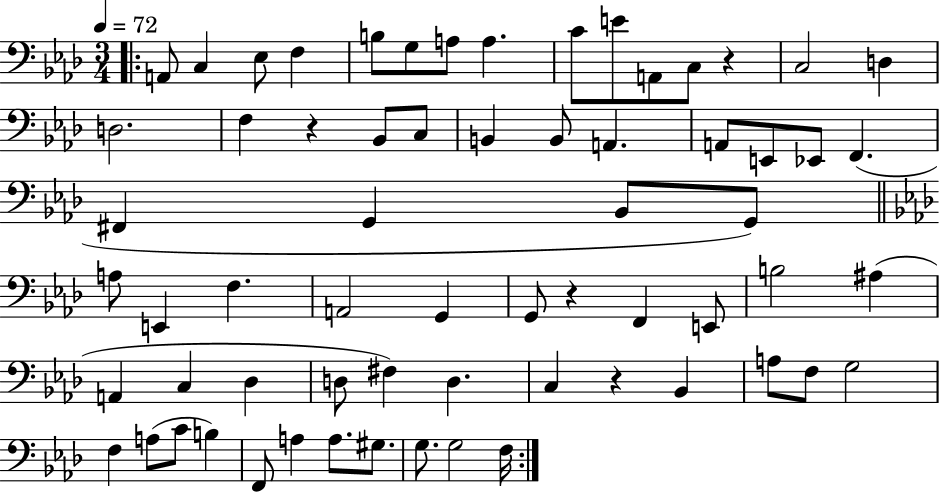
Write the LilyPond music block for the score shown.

{
  \clef bass
  \numericTimeSignature
  \time 3/4
  \key aes \major
  \tempo 4 = 72
  \repeat volta 2 { \bar ".|:" a,8 c4 ees8 f4 | b8 g8 a8 a4. | c'8 e'8 a,8 c8 r4 | c2 d4 | \break d2. | f4 r4 bes,8 c8 | b,4 b,8 a,4. | a,8 e,8 ees,8 f,4.( | \break fis,4 g,4 bes,8 g,8) | \bar "||" \break \key aes \major a8 e,4 f4. | a,2 g,4 | g,8 r4 f,4 e,8 | b2 ais4( | \break a,4 c4 des4 | d8 fis4) d4. | c4 r4 bes,4 | a8 f8 g2 | \break f4 a8( c'8 b4) | f,8 a4 a8. gis8. | g8. g2 f16 | }
}